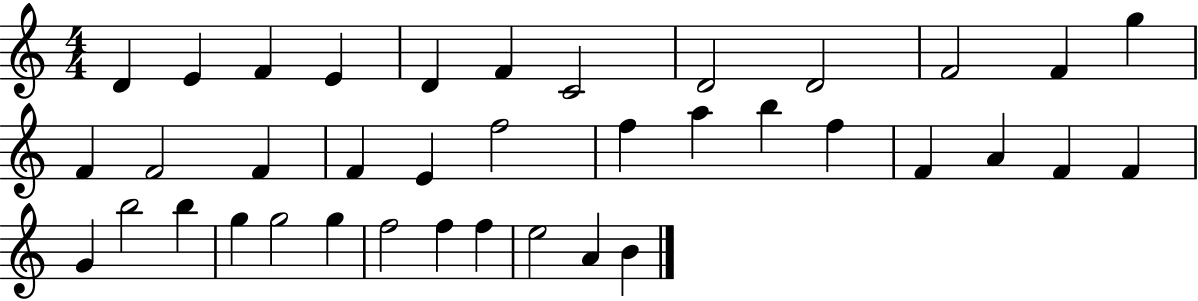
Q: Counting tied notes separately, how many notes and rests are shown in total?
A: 38